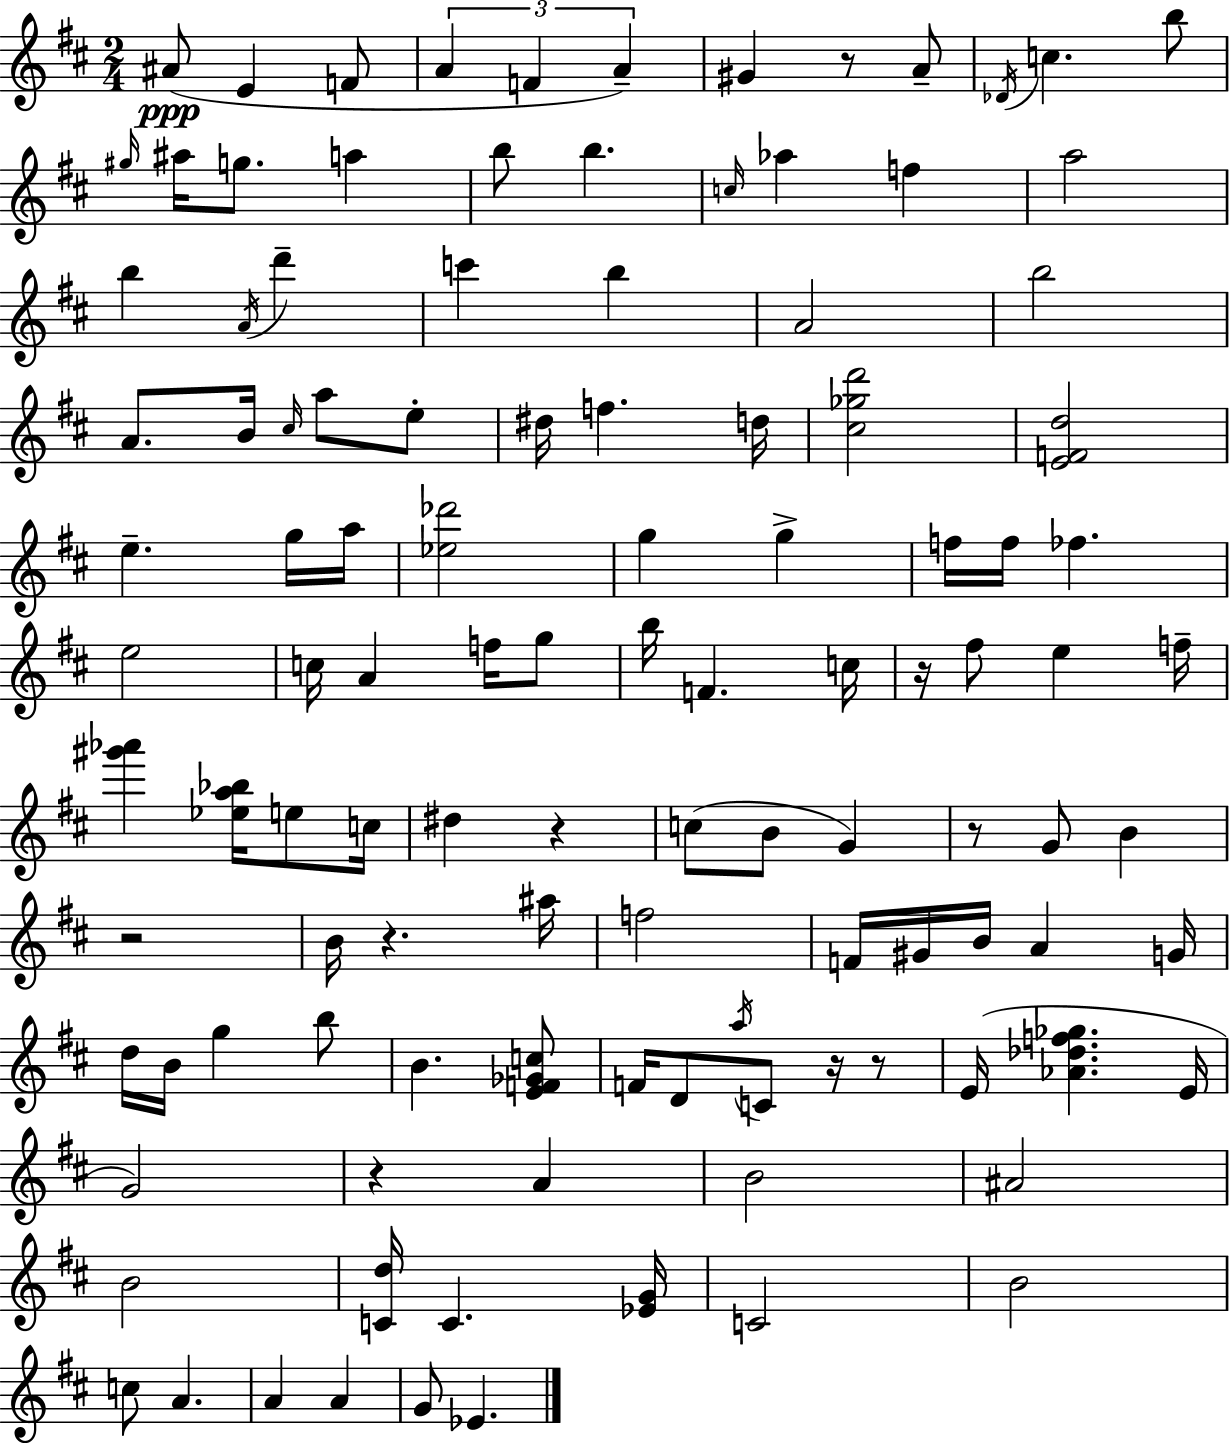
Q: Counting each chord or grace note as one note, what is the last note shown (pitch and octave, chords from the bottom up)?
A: Eb4